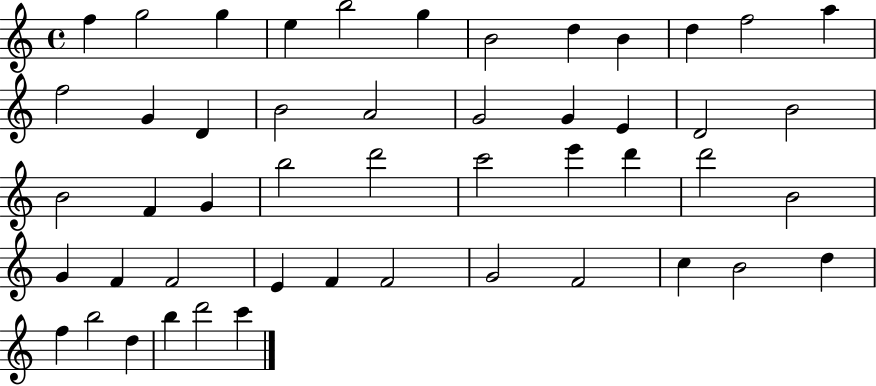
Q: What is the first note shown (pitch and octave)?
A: F5